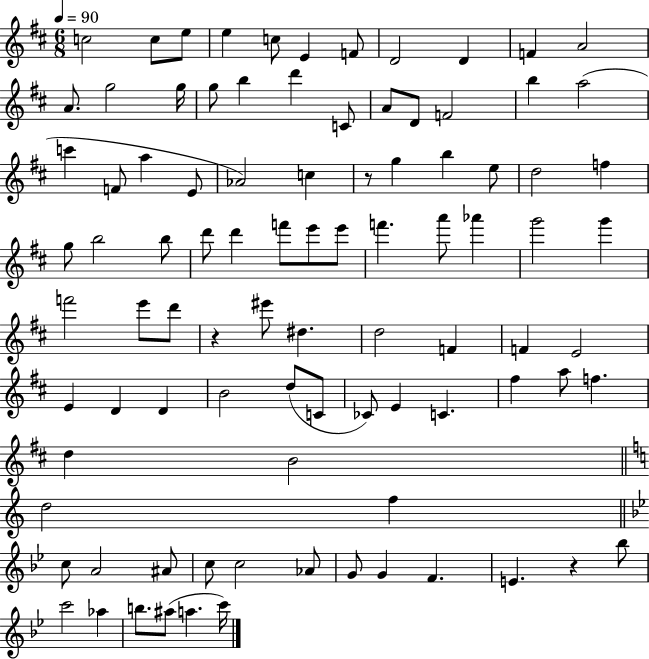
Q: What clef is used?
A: treble